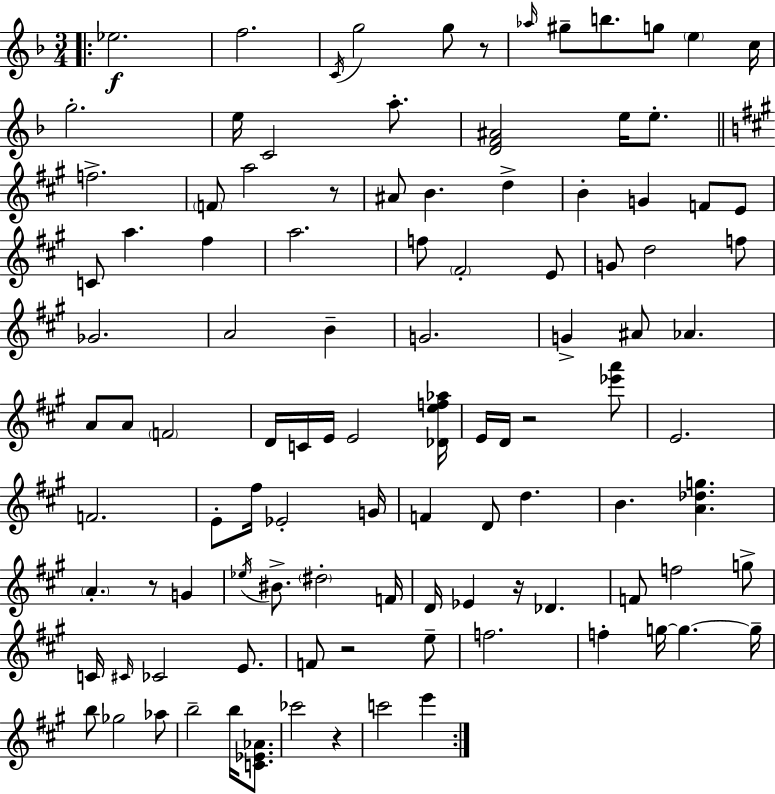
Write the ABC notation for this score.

X:1
T:
M:3/4
L:1/8
K:F
|: !f!_e6 | f6 | {/C/2} g4 g z | {_a/2} !tenuto!^g =b3/2 =g e2 c/2 |
.g6 | e/2 C4 .a3/2 | [DF^A]4 e/2 .e3/2 ||
K:A
!accent!=f6 | =F a4 z | ^A B3 !accent!d2 | .B2 =G2 =F E |
=C a3 f2 | a6 | =f .^F4 E | =G d4 =f |
_G6 | A4 !tenuto!B2 | =G6 | !accent!=G2 ^A _A3 |
A A =F4 | D/2 =C/2 E/2 E4 [_De=f_a]/2 | E/2 D/2 z4 [_e'a'] | E6 |
=F6 | .E f/2 ._E4 =G/2 | =F2 D d3 | B3 [A_d=g]3 |
.A3 z =G2 | {/_e/2} !accent!^B3/2 .^d4 =F/2 | D/2 _E2 z/2 _D3 | =F =f4 !accent!=g |
=C/2 {^C/2} _C4 E3/2 | =F z4 !tenuto!e | =f6 | .=f2 =g/2- =g3- !tenuto!=g/2 |
b _g4 _a | !tenuto!b4 b/2 [=C_E_A]3/2 | _c'4 z2 | =c'4 e'2 :|